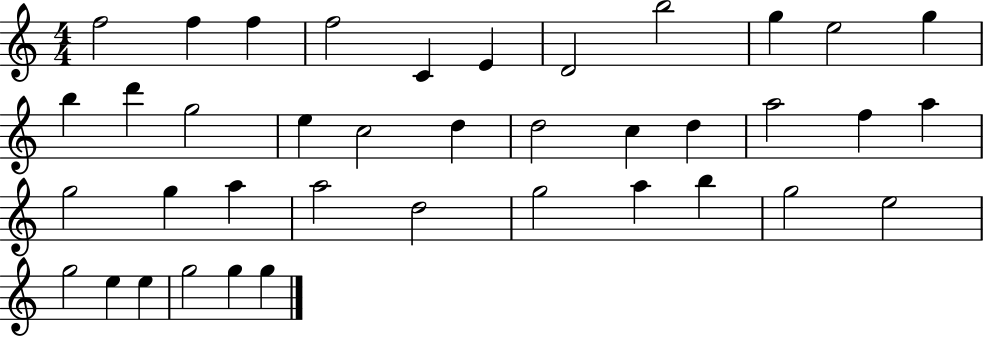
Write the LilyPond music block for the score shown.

{
  \clef treble
  \numericTimeSignature
  \time 4/4
  \key c \major
  f''2 f''4 f''4 | f''2 c'4 e'4 | d'2 b''2 | g''4 e''2 g''4 | \break b''4 d'''4 g''2 | e''4 c''2 d''4 | d''2 c''4 d''4 | a''2 f''4 a''4 | \break g''2 g''4 a''4 | a''2 d''2 | g''2 a''4 b''4 | g''2 e''2 | \break g''2 e''4 e''4 | g''2 g''4 g''4 | \bar "|."
}